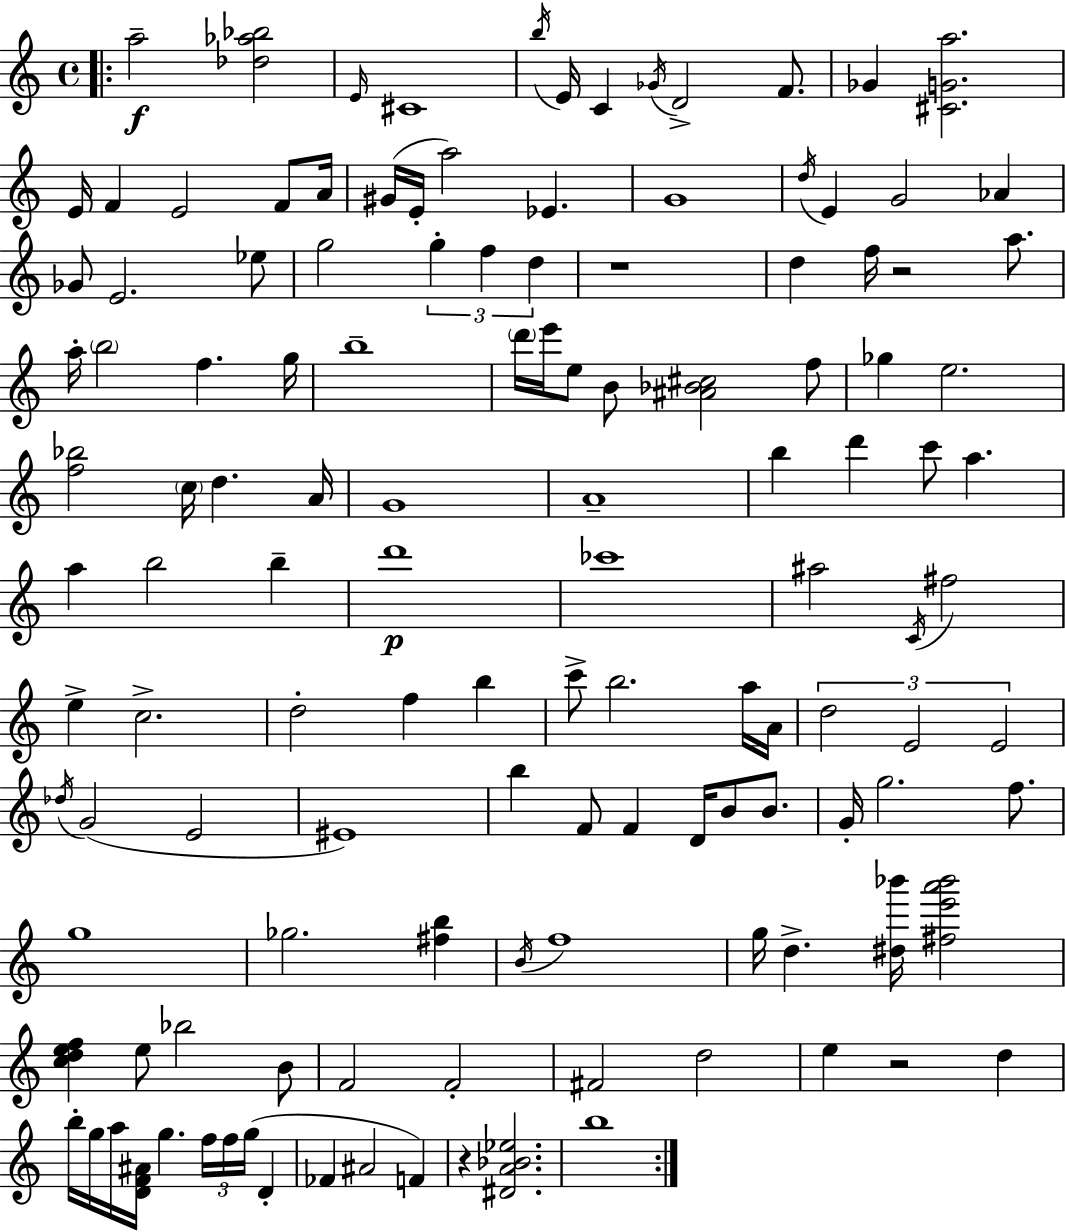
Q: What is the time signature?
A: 4/4